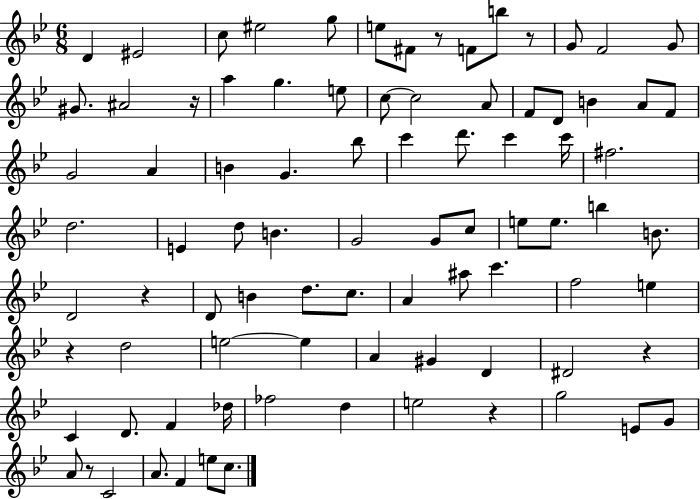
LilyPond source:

{
  \clef treble
  \numericTimeSignature
  \time 6/8
  \key bes \major
  d'4 eis'2 | c''8 eis''2 g''8 | e''8 fis'8 r8 f'8 b''8 r8 | g'8 f'2 g'8 | \break gis'8. ais'2 r16 | a''4 g''4. e''8 | c''8~ c''2 a'8 | f'8 d'8 b'4 a'8 f'8 | \break g'2 a'4 | b'4 g'4. bes''8 | c'''4 d'''8. c'''4 c'''16 | fis''2. | \break d''2. | e'4 d''8 b'4. | g'2 g'8 c''8 | e''8 e''8. b''4 b'8. | \break d'2 r4 | d'8 b'4 d''8. c''8. | a'4 ais''8 c'''4. | f''2 e''4 | \break r4 d''2 | e''2~ e''4 | a'4 gis'4 d'4 | dis'2 r4 | \break c'4 d'8. f'4 des''16 | fes''2 d''4 | e''2 r4 | g''2 e'8 g'8 | \break a'8 r8 c'2 | a'8. f'4 e''8 c''8. | \bar "|."
}